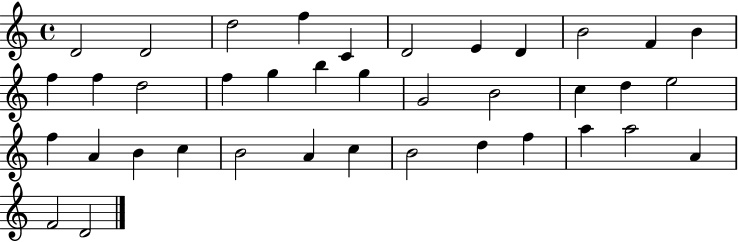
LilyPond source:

{
  \clef treble
  \time 4/4
  \defaultTimeSignature
  \key c \major
  d'2 d'2 | d''2 f''4 c'4 | d'2 e'4 d'4 | b'2 f'4 b'4 | \break f''4 f''4 d''2 | f''4 g''4 b''4 g''4 | g'2 b'2 | c''4 d''4 e''2 | \break f''4 a'4 b'4 c''4 | b'2 a'4 c''4 | b'2 d''4 f''4 | a''4 a''2 a'4 | \break f'2 d'2 | \bar "|."
}